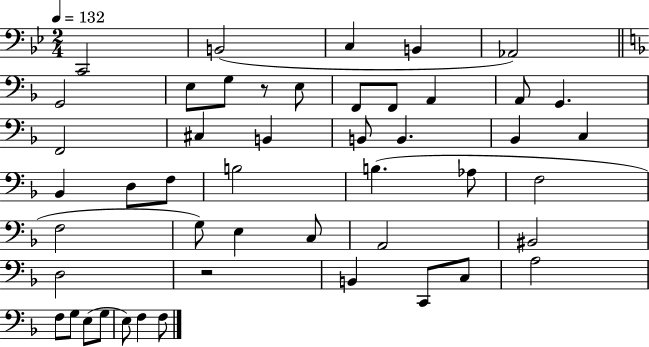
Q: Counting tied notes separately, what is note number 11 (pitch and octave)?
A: F2